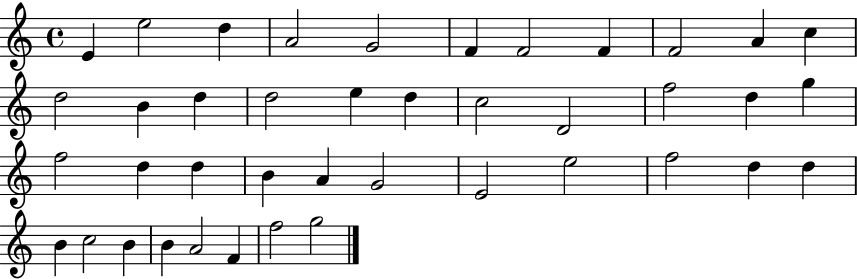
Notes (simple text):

E4/q E5/h D5/q A4/h G4/h F4/q F4/h F4/q F4/h A4/q C5/q D5/h B4/q D5/q D5/h E5/q D5/q C5/h D4/h F5/h D5/q G5/q F5/h D5/q D5/q B4/q A4/q G4/h E4/h E5/h F5/h D5/q D5/q B4/q C5/h B4/q B4/q A4/h F4/q F5/h G5/h